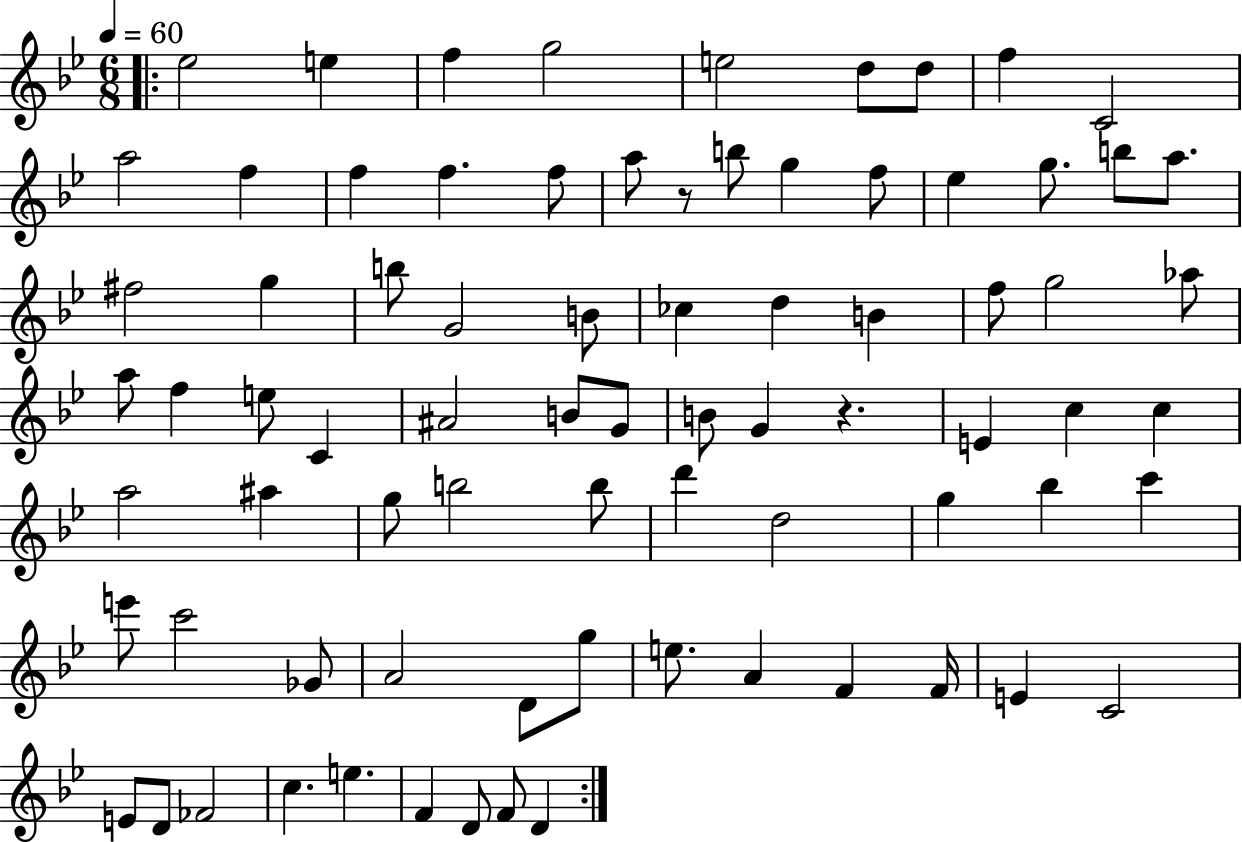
{
  \clef treble
  \numericTimeSignature
  \time 6/8
  \key bes \major
  \tempo 4 = 60
  \repeat volta 2 { \bar ".|:" ees''2 e''4 | f''4 g''2 | e''2 d''8 d''8 | f''4 c'2 | \break a''2 f''4 | f''4 f''4. f''8 | a''8 r8 b''8 g''4 f''8 | ees''4 g''8. b''8 a''8. | \break fis''2 g''4 | b''8 g'2 b'8 | ces''4 d''4 b'4 | f''8 g''2 aes''8 | \break a''8 f''4 e''8 c'4 | ais'2 b'8 g'8 | b'8 g'4 r4. | e'4 c''4 c''4 | \break a''2 ais''4 | g''8 b''2 b''8 | d'''4 d''2 | g''4 bes''4 c'''4 | \break e'''8 c'''2 ges'8 | a'2 d'8 g''8 | e''8. a'4 f'4 f'16 | e'4 c'2 | \break e'8 d'8 fes'2 | c''4. e''4. | f'4 d'8 f'8 d'4 | }
}